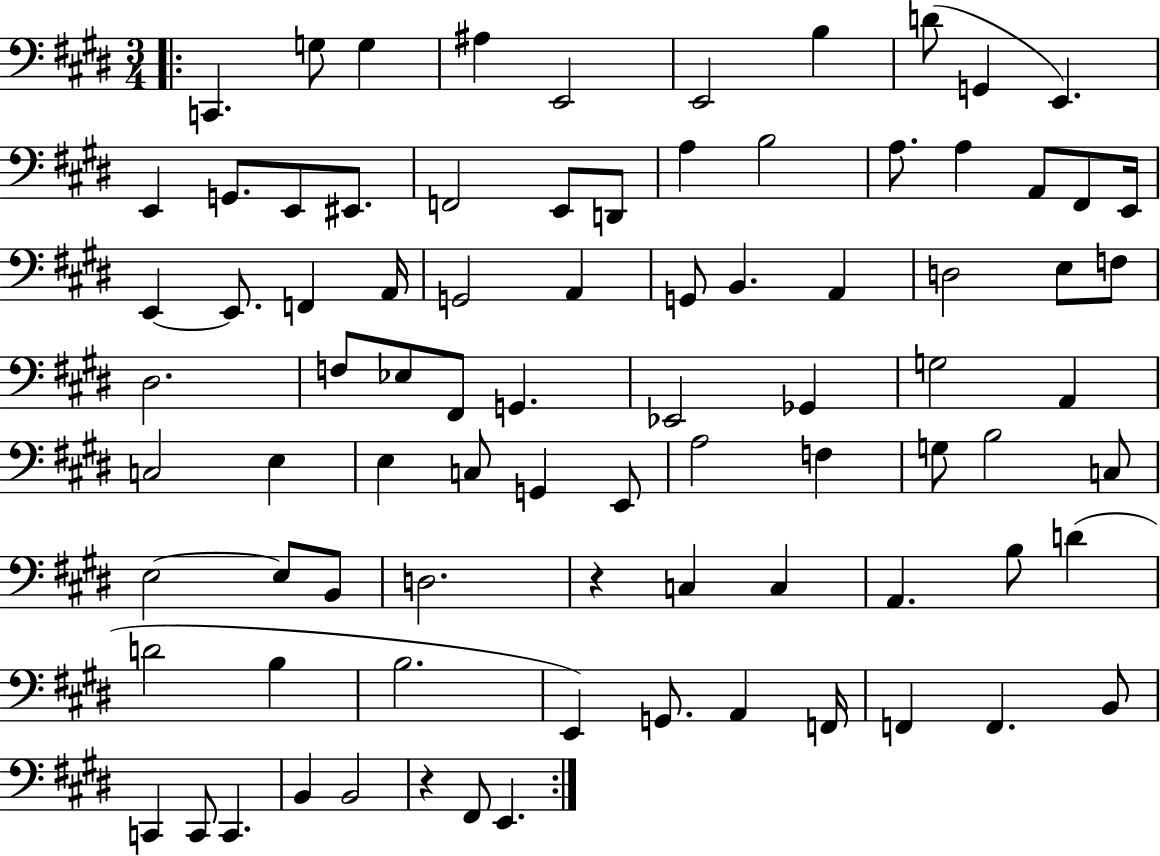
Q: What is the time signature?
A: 3/4